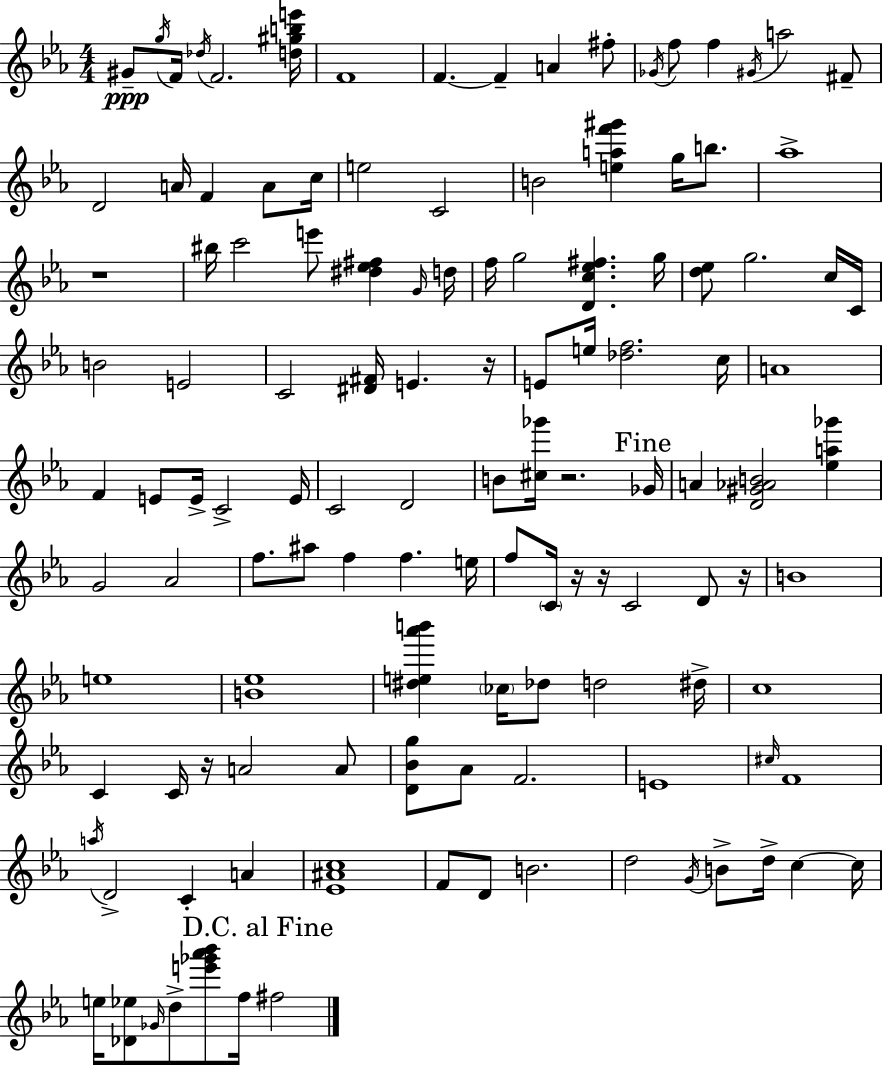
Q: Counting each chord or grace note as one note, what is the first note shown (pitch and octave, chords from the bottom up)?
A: G#4